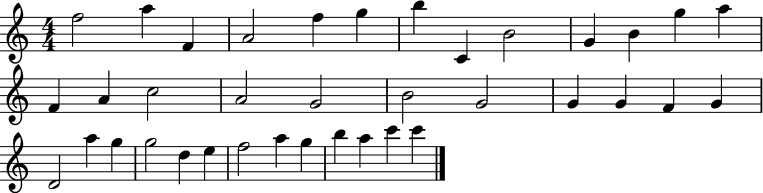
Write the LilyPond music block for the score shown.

{
  \clef treble
  \numericTimeSignature
  \time 4/4
  \key c \major
  f''2 a''4 f'4 | a'2 f''4 g''4 | b''4 c'4 b'2 | g'4 b'4 g''4 a''4 | \break f'4 a'4 c''2 | a'2 g'2 | b'2 g'2 | g'4 g'4 f'4 g'4 | \break d'2 a''4 g''4 | g''2 d''4 e''4 | f''2 a''4 g''4 | b''4 a''4 c'''4 c'''4 | \break \bar "|."
}